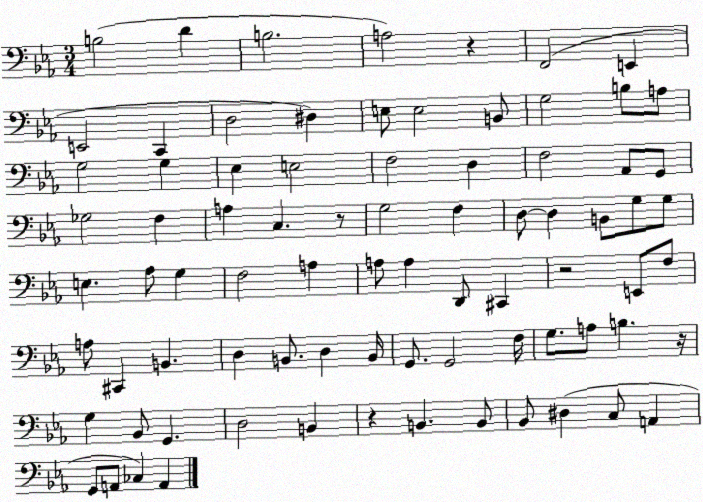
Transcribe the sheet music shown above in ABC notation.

X:1
T:
M:3/4
L:1/8
K:Eb clef=bass
(=B,4 D2 | =B,6 | =A,4) z2 | (F,,4 =E,,2 |
=E,,4 C,,2 | D,4 ^D,2) | =E, =E,4 =B,, | G,4 =B, =A, |
G,4 G,2 | E,2 =E,4 | F,4 D,2 | F,4 A,, G,, |
_G,4 F,2 | =A,2 C,3 z | G,4 F,2 | D,- D,2 =B,, G, G, |
=E,3 A, G,2 | F,4 =A,2 | =A, =A,2 D,, ^C,,2 | z4 =E,, F, |
=A, ^C,,2 =B,,3 | D,2 =B,,3/2 D,2 =B,,/2 | G,,3/2 G,,4 F,/2 | G,3/2 =A, =B,3 z/2 |
G,2 B,, G,,3 | D,4 =B,,2 | z2 =B,,3 =B,, | B,, (^D,2 C, =A,,2 |
G,, =A,, _C,2) =A,,2 |]